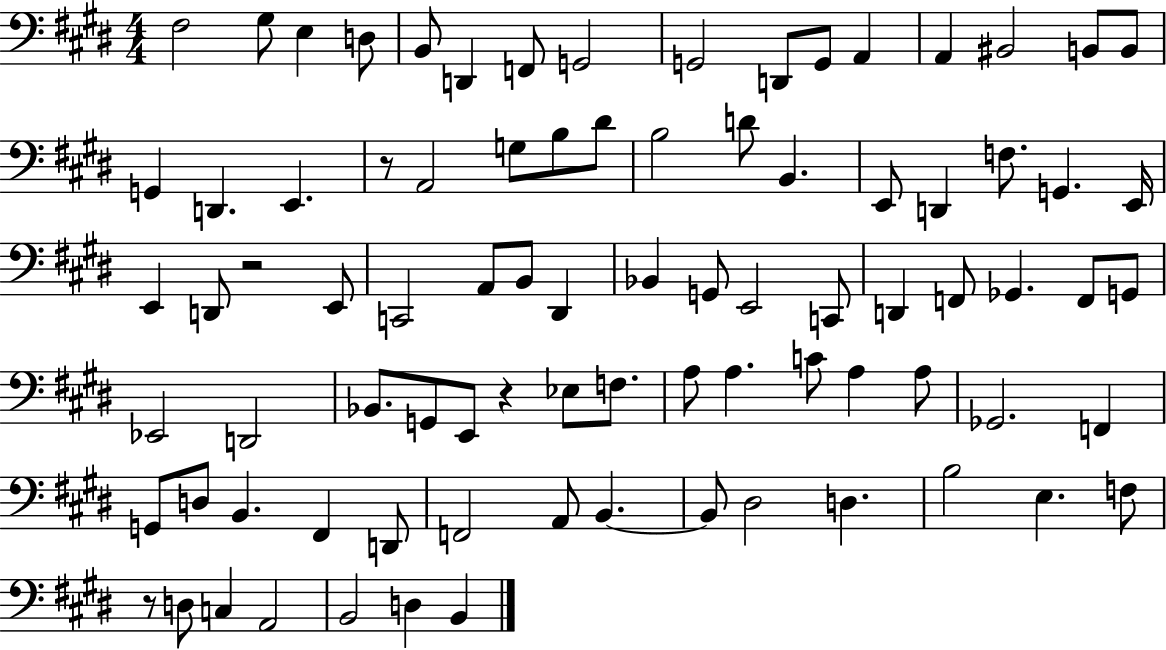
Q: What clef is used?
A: bass